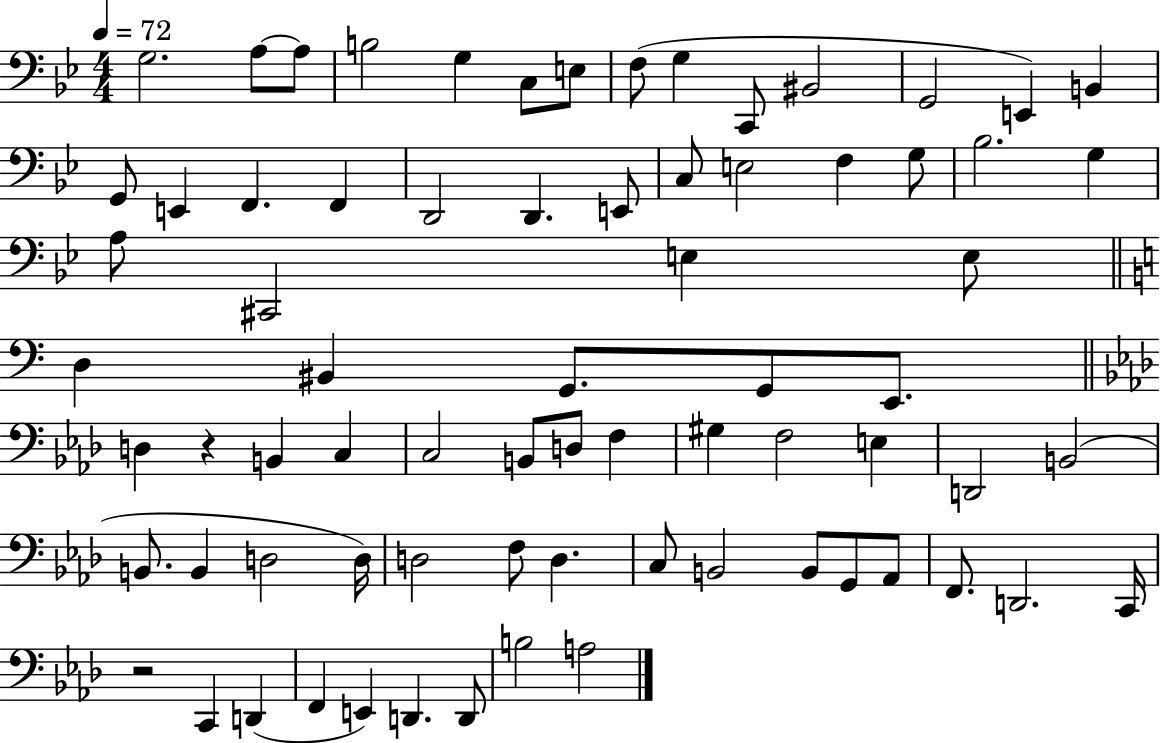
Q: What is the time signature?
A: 4/4